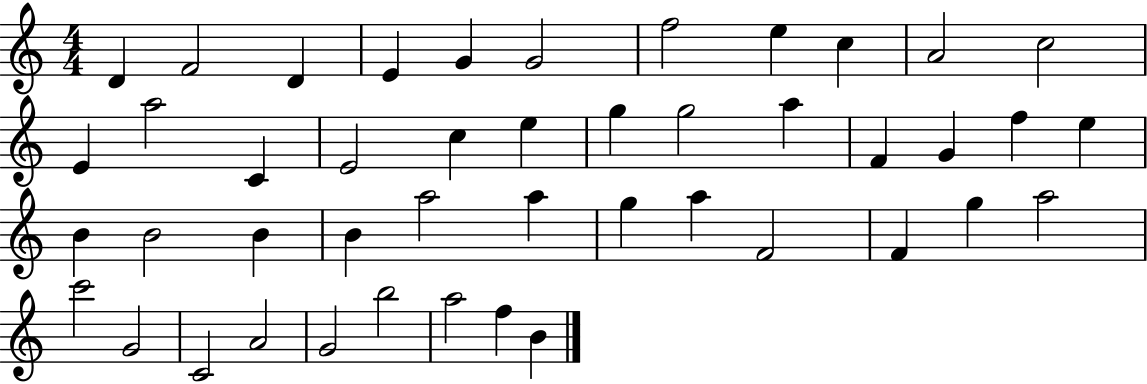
X:1
T:
M:4/4
L:1/8
K:C
D2 F4 D2 | E2 G2 G4 | f4 e2 c2 | A4 c4 |
E2 a4 C2 | E4 c2 e2 | g2 g4 a2 | F2 G2 f2 e2 |
B2 B4 B2 | B2 a4 a2 | g2 a2 F4 | F2 g2 a4 |
c'4 G4 | C4 A4 | G4 b4 | a4 f2 B2 |]